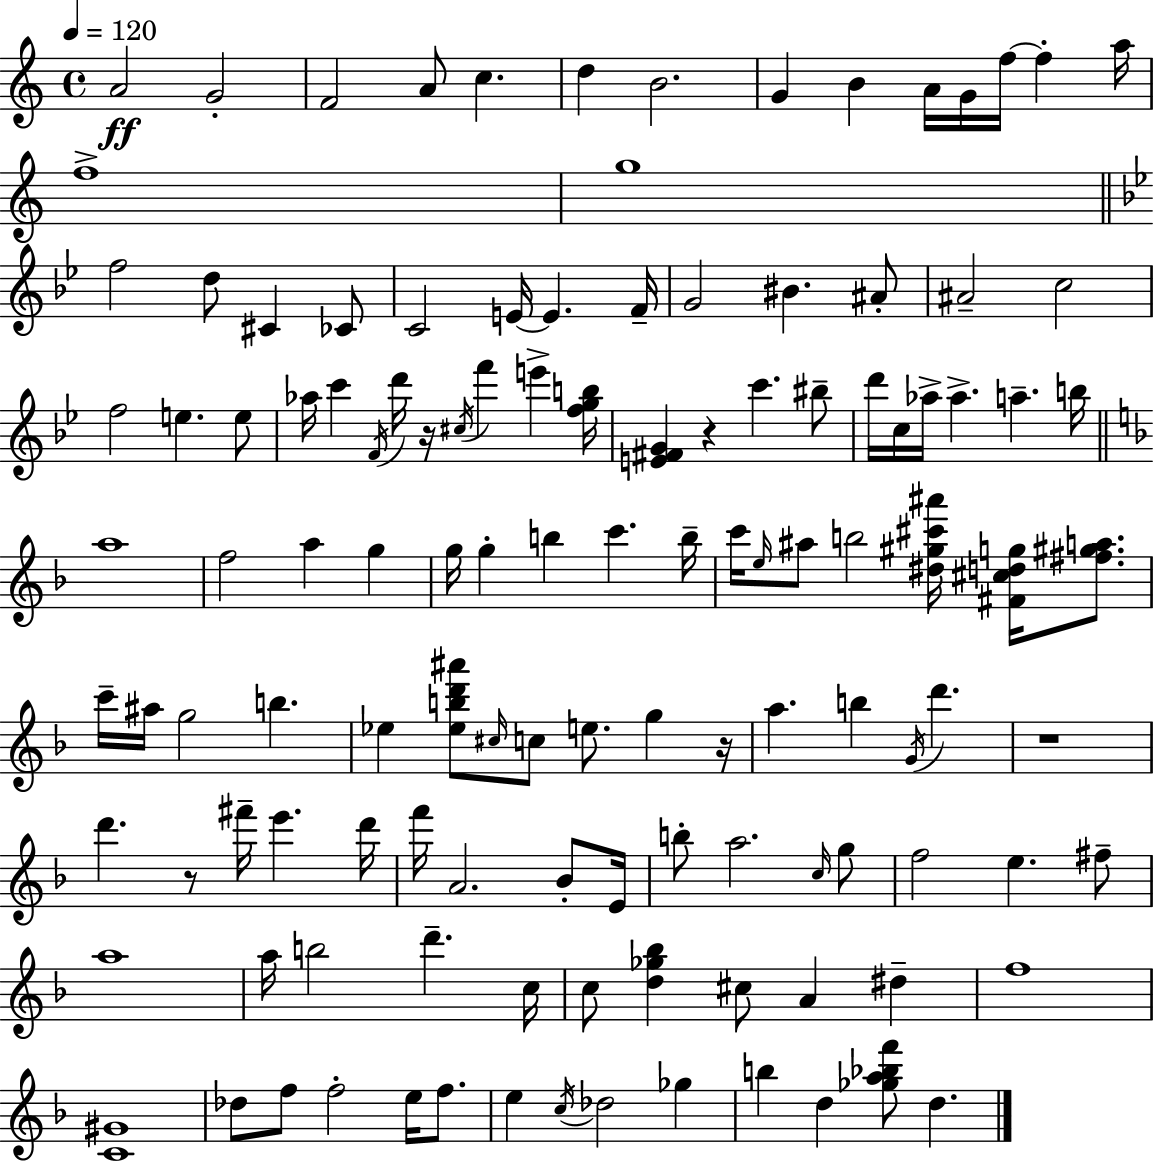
A4/h G4/h F4/h A4/e C5/q. D5/q B4/h. G4/q B4/q A4/s G4/s F5/s F5/q A5/s F5/w G5/w F5/h D5/e C#4/q Cb4/e C4/h E4/s E4/q. F4/s G4/h B#4/q. A#4/e A#4/h C5/h F5/h E5/q. E5/e Ab5/s C6/q {F4/s} D6/s R/s {C#5/s} F6/q E6/q [F5,G5,B5]/s [E4,F#4,G4]/q R/q C6/q. B#5/e D6/s C5/s Ab5/s Ab5/q. A5/q. B5/s A5/w F5/h A5/q G5/q G5/s G5/q B5/q C6/q. B5/s C6/s {E5/s} A#5/e B5/h [D#5,G#5,C#6,A#6]/s [F#4,C#5,D5,G5]/s [F#5,G#5,A5]/e. C6/s A#5/s G5/h B5/q. Eb5/q [Eb5,B5,D6,A#6]/e {C#5/s} C5/e E5/e. G5/q R/s A5/q. B5/q {G4/s} D6/q. R/w D6/q. R/e F#6/s E6/q. D6/s F6/s A4/h. Bb4/e E4/s B5/e A5/h. {C5/s} G5/e F5/h E5/q. F#5/e A5/w A5/s B5/h D6/q. C5/s C5/e [D5,Gb5,Bb5]/q C#5/e A4/q D#5/q F5/w [C4,G#4]/w Db5/e F5/e F5/h E5/s F5/e. E5/q {C5/s} Db5/h Gb5/q B5/q D5/q [Gb5,A5,Bb5,F6]/e D5/q.